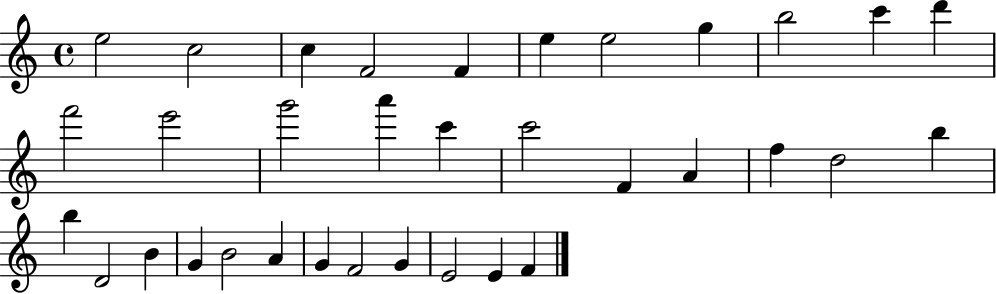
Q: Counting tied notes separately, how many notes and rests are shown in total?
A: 34